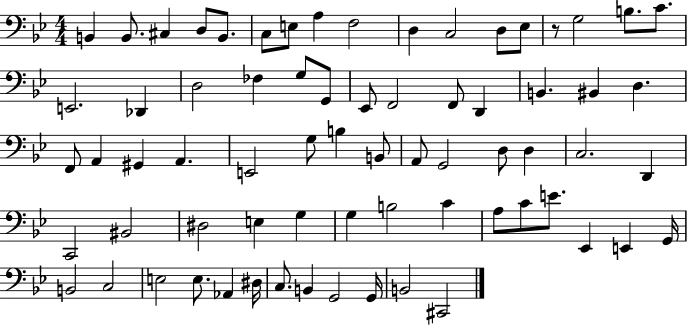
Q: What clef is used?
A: bass